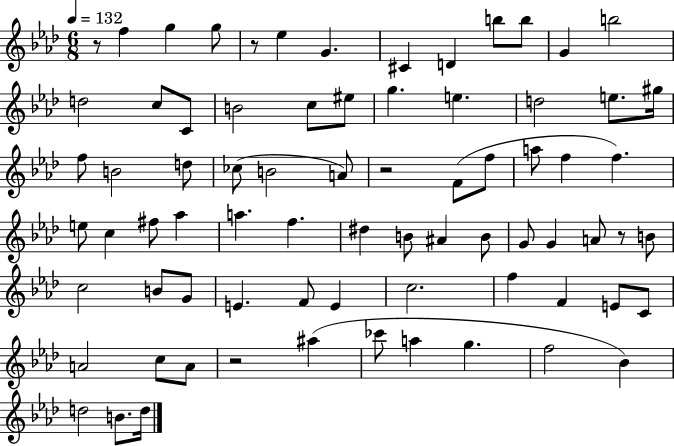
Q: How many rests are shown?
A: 5